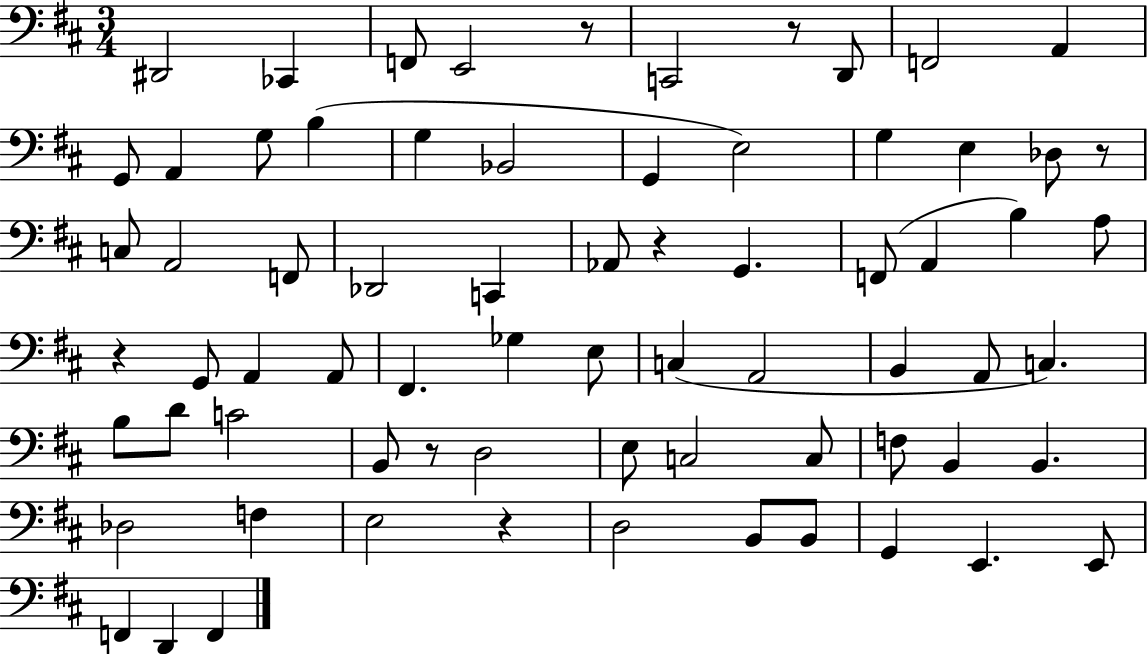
D#2/h Cb2/q F2/e E2/h R/e C2/h R/e D2/e F2/h A2/q G2/e A2/q G3/e B3/q G3/q Bb2/h G2/q E3/h G3/q E3/q Db3/e R/e C3/e A2/h F2/e Db2/h C2/q Ab2/e R/q G2/q. F2/e A2/q B3/q A3/e R/q G2/e A2/q A2/e F#2/q. Gb3/q E3/e C3/q A2/h B2/q A2/e C3/q. B3/e D4/e C4/h B2/e R/e D3/h E3/e C3/h C3/e F3/e B2/q B2/q. Db3/h F3/q E3/h R/q D3/h B2/e B2/e G2/q E2/q. E2/e F2/q D2/q F2/q